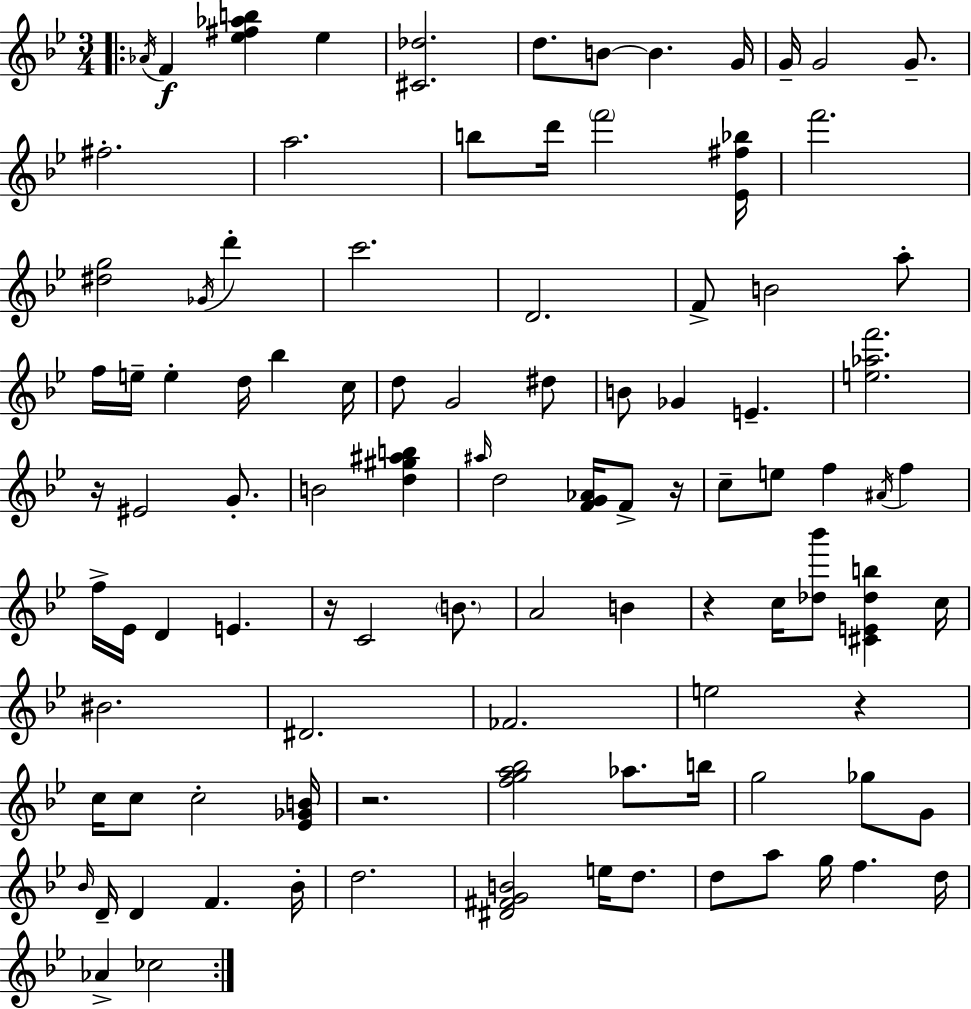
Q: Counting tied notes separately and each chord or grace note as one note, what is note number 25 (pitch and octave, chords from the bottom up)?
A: F4